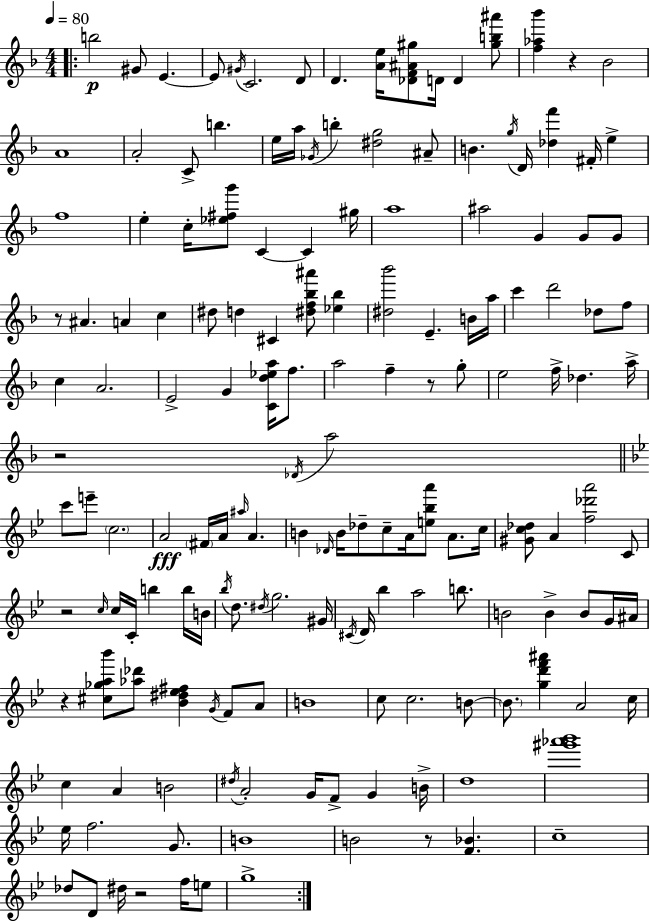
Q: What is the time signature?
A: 4/4